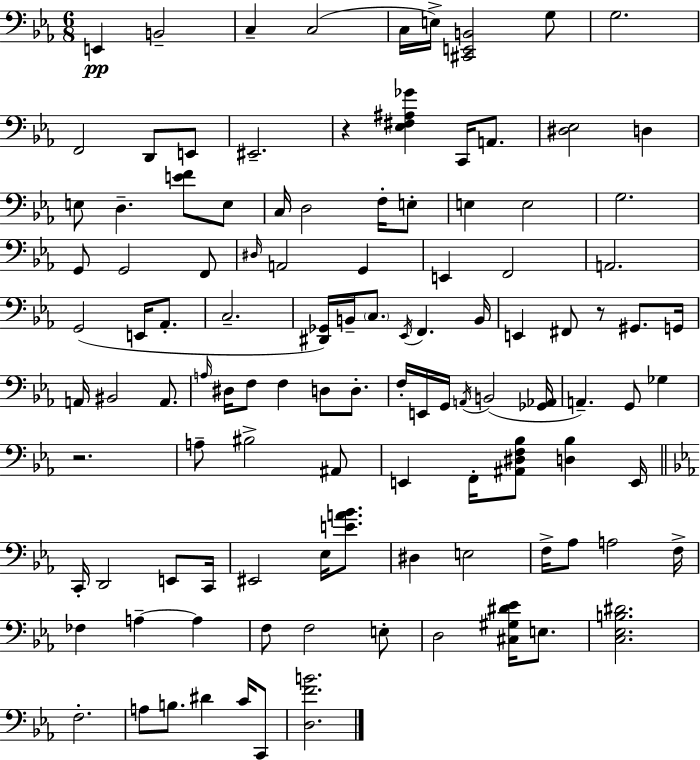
X:1
T:
M:6/8
L:1/8
K:Cm clef=bass
!pp!=E,,2 !tenuto!=B,,4 | !tenuto!C,2 (C,4 | C,/2 !accent!=E,/2) [^C,,=E,,=B,,]4 G, | G,6 |
F,,4 D,, =E,, | !tenuto!^E,,6 | z2 [E,^F,^A,_G]2 C,,/2 =A,,3/2 | [^D,E,]4 =D,2 |
=E, !tenuto!D,3 [=EF] =E, | C,/2 D,4 .F,/2 .=E, | =E,2 =E,4 | G,6 |
G,, G,,4 F,, | {^D,/2} =A,,4 G,,2 | =E,,2 F,,4 | =A,,6 |
(G,,4 =E,,/2 .A,,3/2 | !tenuto!C,6 | [^D,,_G,,]/2) !tenuto!=B,,/2 C,3/2 {/E,,/2} F,,3 =B,,/2 | =E,,2 ^F,, z ^G,,3/2 =G,,/2 |
=A,,/2 ^B,,4 =A,,3/2 | {=A,/2} ^D,/2 F, F,2 =D, .=D,3/2 | .F,/2 =E,,/2 G,,/2 {/=A,,/2} (=B,,4 [_G,,_A,,]/2 | !tenuto!=A,,3) G,, _G,2 |
z6 | !tenuto!=A, !accent!^B,4 ^A,, | =E,,2 .F,,/2 [^A,,^D,F,B,] [=D,B,]2 =E,,/2 ||
K:Eb clef=bass
.C,,/2 D,,4 =E,, C,,/2 | ^E,,4 _E,/2 [=E=AB]3/2 | ^D,2 =E,4 | !accent!F,/2 A, =A,4 !accent!F,/2 |
_F,2 !tenuto!=A,2- =A,2 | F, F,4 .=E, | D,4 [^C,^G,^DE]/2 =E,3/2 | [C,E,=B,^D]6 |
.F,6 | =A, =B,3/2 ^D2 C/2 C,, | [D,F=B]6 |]